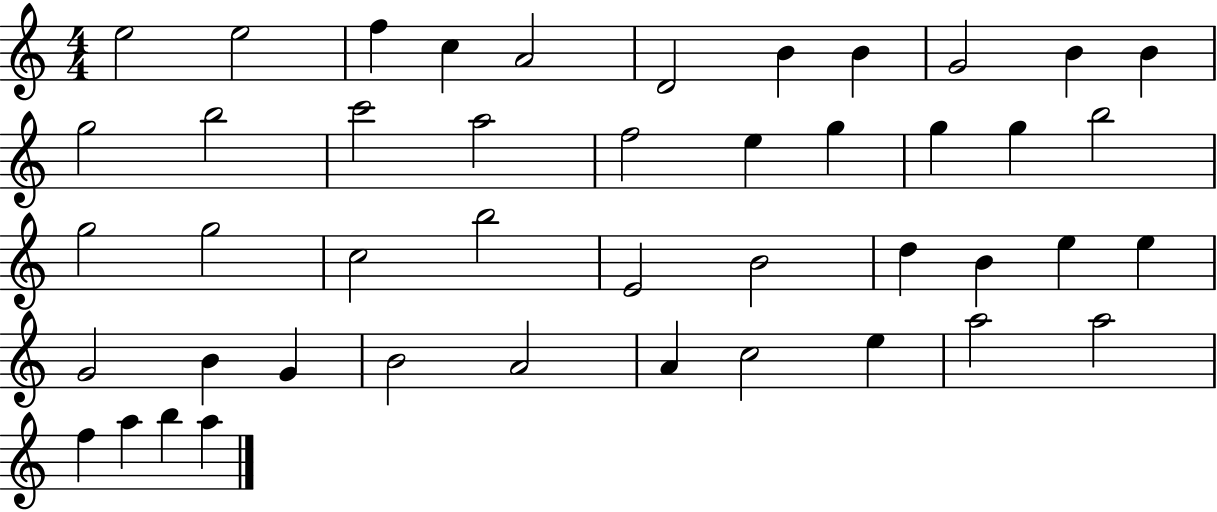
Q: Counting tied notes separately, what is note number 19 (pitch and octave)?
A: G5